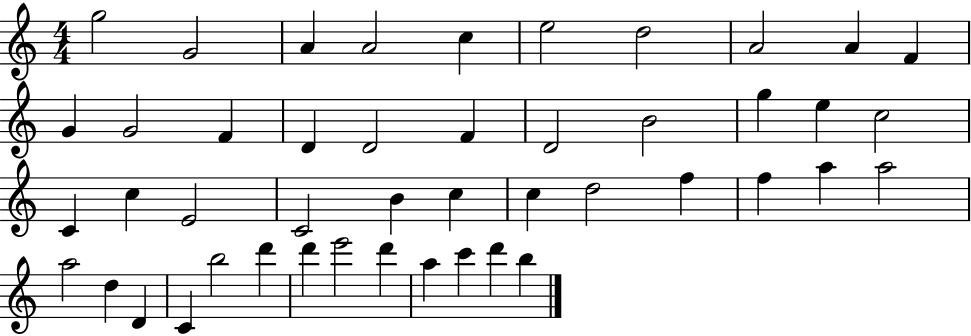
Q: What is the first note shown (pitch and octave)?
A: G5